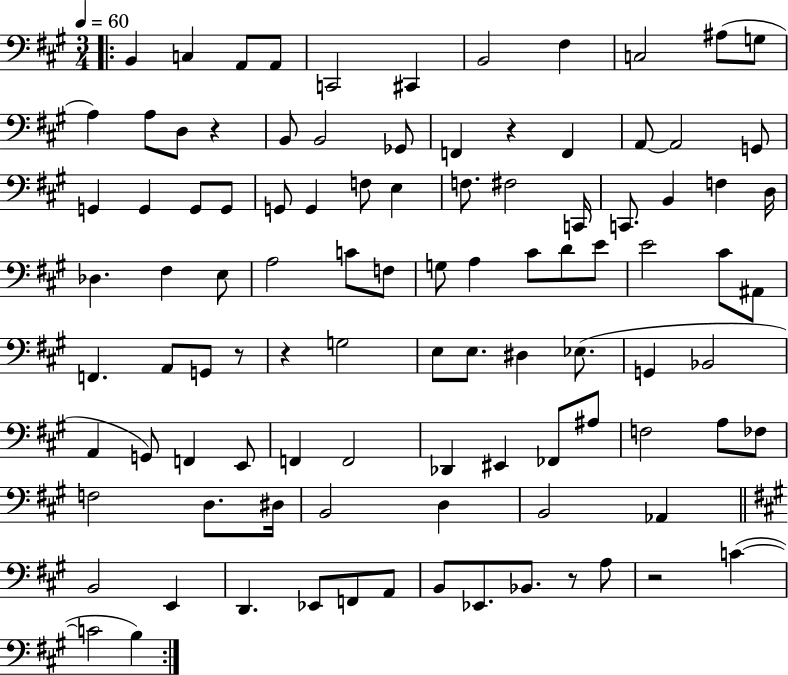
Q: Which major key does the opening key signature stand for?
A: A major